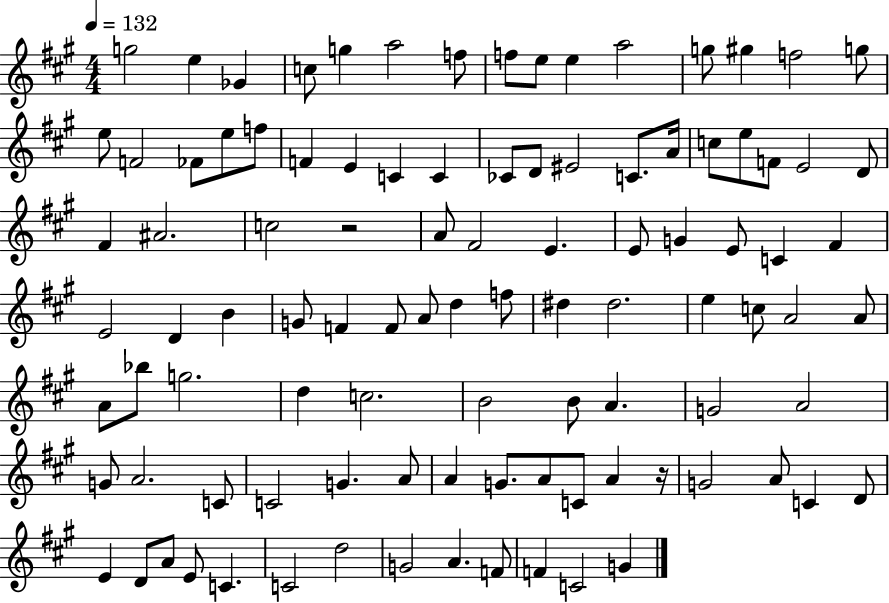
{
  \clef treble
  \numericTimeSignature
  \time 4/4
  \key a \major
  \tempo 4 = 132
  g''2 e''4 ges'4 | c''8 g''4 a''2 f''8 | f''8 e''8 e''4 a''2 | g''8 gis''4 f''2 g''8 | \break e''8 f'2 fes'8 e''8 f''8 | f'4 e'4 c'4 c'4 | ces'8 d'8 eis'2 c'8. a'16 | c''8 e''8 f'8 e'2 d'8 | \break fis'4 ais'2. | c''2 r2 | a'8 fis'2 e'4. | e'8 g'4 e'8 c'4 fis'4 | \break e'2 d'4 b'4 | g'8 f'4 f'8 a'8 d''4 f''8 | dis''4 dis''2. | e''4 c''8 a'2 a'8 | \break a'8 bes''8 g''2. | d''4 c''2. | b'2 b'8 a'4. | g'2 a'2 | \break g'8 a'2. c'8 | c'2 g'4. a'8 | a'4 g'8. a'8 c'8 a'4 r16 | g'2 a'8 c'4 d'8 | \break e'4 d'8 a'8 e'8 c'4. | c'2 d''2 | g'2 a'4. f'8 | f'4 c'2 g'4 | \break \bar "|."
}